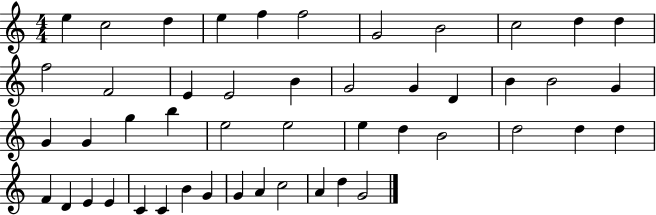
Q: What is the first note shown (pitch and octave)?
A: E5